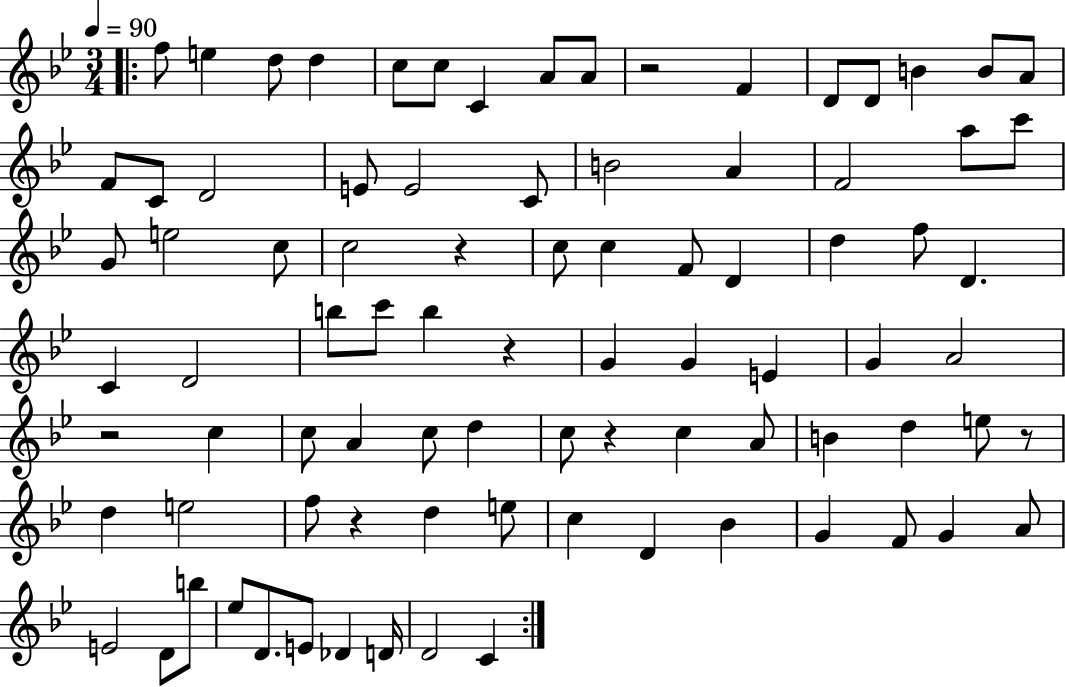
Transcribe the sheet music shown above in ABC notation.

X:1
T:
M:3/4
L:1/8
Q:1/4=90
K:Bb
|: f =e2 d d2 | c c C2 A A | z4 F2 | D D =B2 =B A |
F C D4 | =E =E4 C | =B4 A2 | F4 a c' |
G =e4 c | c4 z2 | c c2 F D2 | d2 f D3 |
C2 D4 | =b c' =b2 z2 | G2 G2 =E2 | G2 A4 |
z4 c2 | c A2 c d2 | c z2 c2 A | =B2 d2 =e z |
d2 =e4 | f z2 d2 =e | c2 D2 B2 | G2 F G2 A |
=E4 D =b | e D3/2 =E _D2 =D/2 | D4 C2 :|